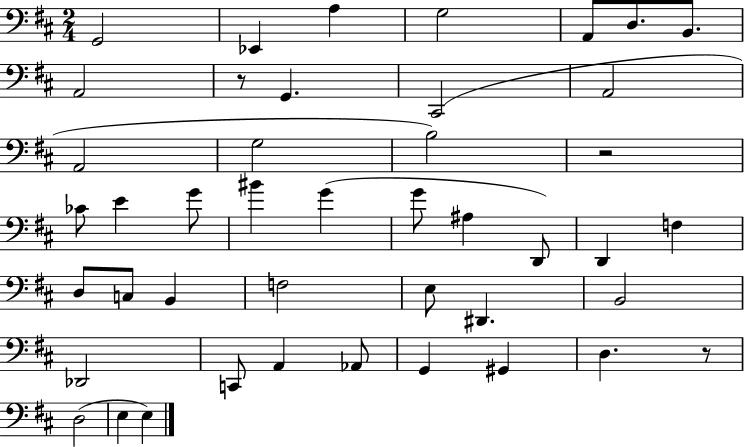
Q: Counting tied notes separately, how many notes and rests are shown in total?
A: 44